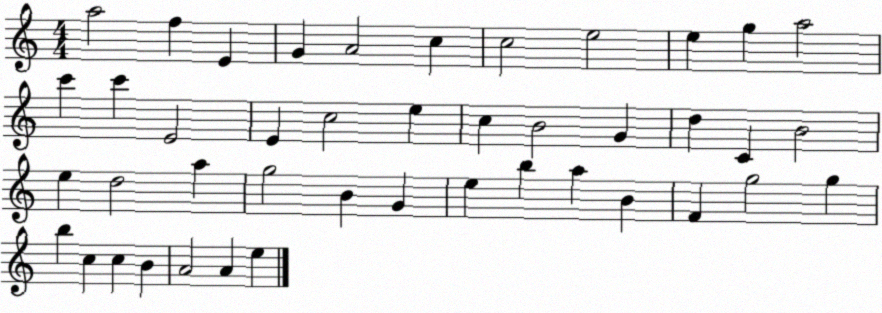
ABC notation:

X:1
T:
M:4/4
L:1/8
K:C
a4 f2 E2 | G2 A4 c2 | c4 e4 | e2 g2 a4 |
c'2 c'2 E4 | E2 c4 e2 | c2 B4 G2 | d2 C2 B4 |
e2 d4 a2 | g4 B2 G2 | e2 b2 a2 B2 | F2 g4 g2 |
b2 c2 c2 B2 | A4 A2 e2 |]